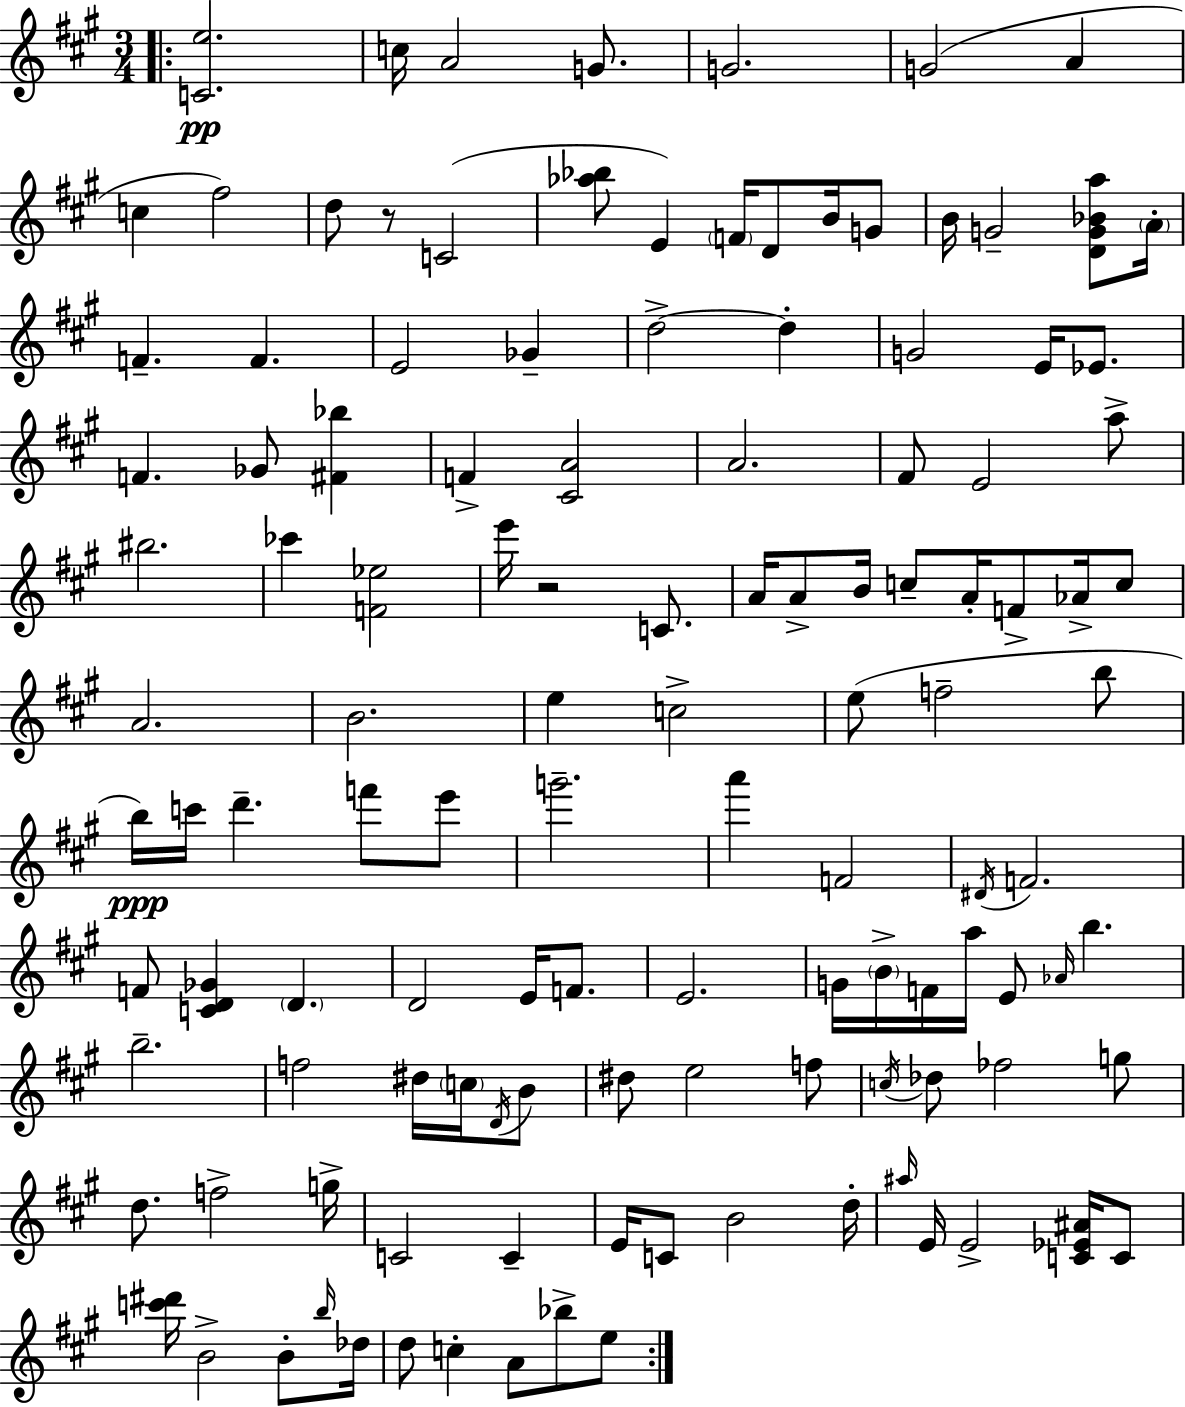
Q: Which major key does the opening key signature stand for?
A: A major